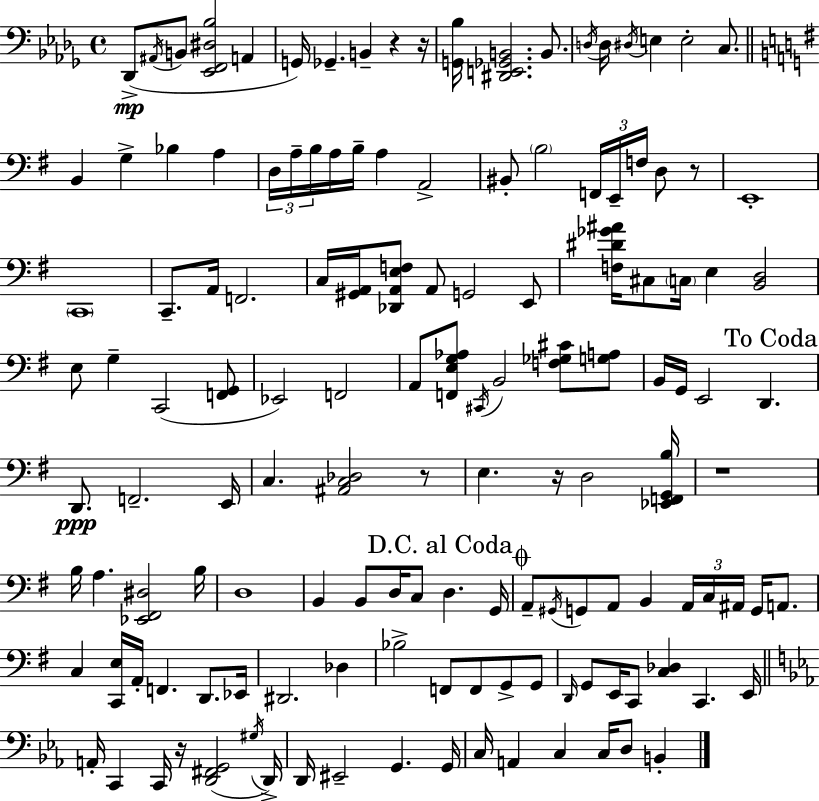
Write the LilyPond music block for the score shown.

{
  \clef bass
  \time 4/4
  \defaultTimeSignature
  \key bes \minor
  des,8->(\mp \acciaccatura { ais,16 } b,8 <ees, f, dis bes>2 a,4 | g,16) ges,4.-- b,4-- r4 r16 | <g, bes>16 <dis, e, ges, b,>2. b,8. | \acciaccatura { d16 } d16 \acciaccatura { dis16 } e4 e2-. c8. | \break \bar "||" \break \key e \minor b,4 g4-> bes4 a4 | \tuplet 3/2 { d16 a16-- b16 } a16 b16-- a4 a,2-> | bis,8-. \parenthesize b2 \tuplet 3/2 { f,16 e,16-- f16 } d8 r8 | e,1-. | \break \parenthesize c,1 | c,8.-- a,16 f,2. | c16 <gis, a,>16 <des, a, e f>8 a,8 g,2 e,8 | <f dis' ges' ais'>16 cis8 \parenthesize c16 e4 <b, d>2 | \break e8 g4-- c,2( <f, g,>8 | ees,2) f,2 | a,8 <f, e g aes>8 \acciaccatura { cis,16 } b,2 <f ges cis'>8 <g a>8 | b,16 g,16 e,2 d,4. | \break \once \override Score.RehearsalMark.break-visibility = #begin-of-line-invisible \once \override Score.RehearsalMark.self-alignment-X = #RIGHT \mark "To Coda" d,8.\ppp f,2.-- e,16 | c4. <ais, c des>2 r8 | e4. r16 d2 <ees, f, g, b>16 | r1 | \break b16 a4. <ees, fis, dis>2 b16 | d1 | b,4 b,8 d16 c8 d4. g,16 | \once \override Score.RehearsalMark.break-visibility = #begin-of-line-invisible \once \override Score.RehearsalMark.self-alignment-X = #RIGHT \mark "D.C. al Coda" <>^\markup { \musicglyph "scripts.coda" } a,8-- \acciaccatura { gis,16 } g,8 a,8 b,4 \tuplet 3/2 { a,16 c16 ais,16 } g,16 a,8. | \break c4 <c, e>16 a,16-. f,4. d,8. ees,16 | dis,2. des4 | bes2-> f,8 f,8 g,8-> g,8 | \grace { d,16 } g,8 e,16 c,8 <c des>4 c,4. e,16 | \break \bar "||" \break \key ees \major a,16-. c,4 c,16 r16 <d, fis, g,>2( \acciaccatura { gis16 } d,16->) | d,16 eis,2-- g,4. g,16 | c16 a,4 c4 c16 d8 b,4-. | \bar "|."
}